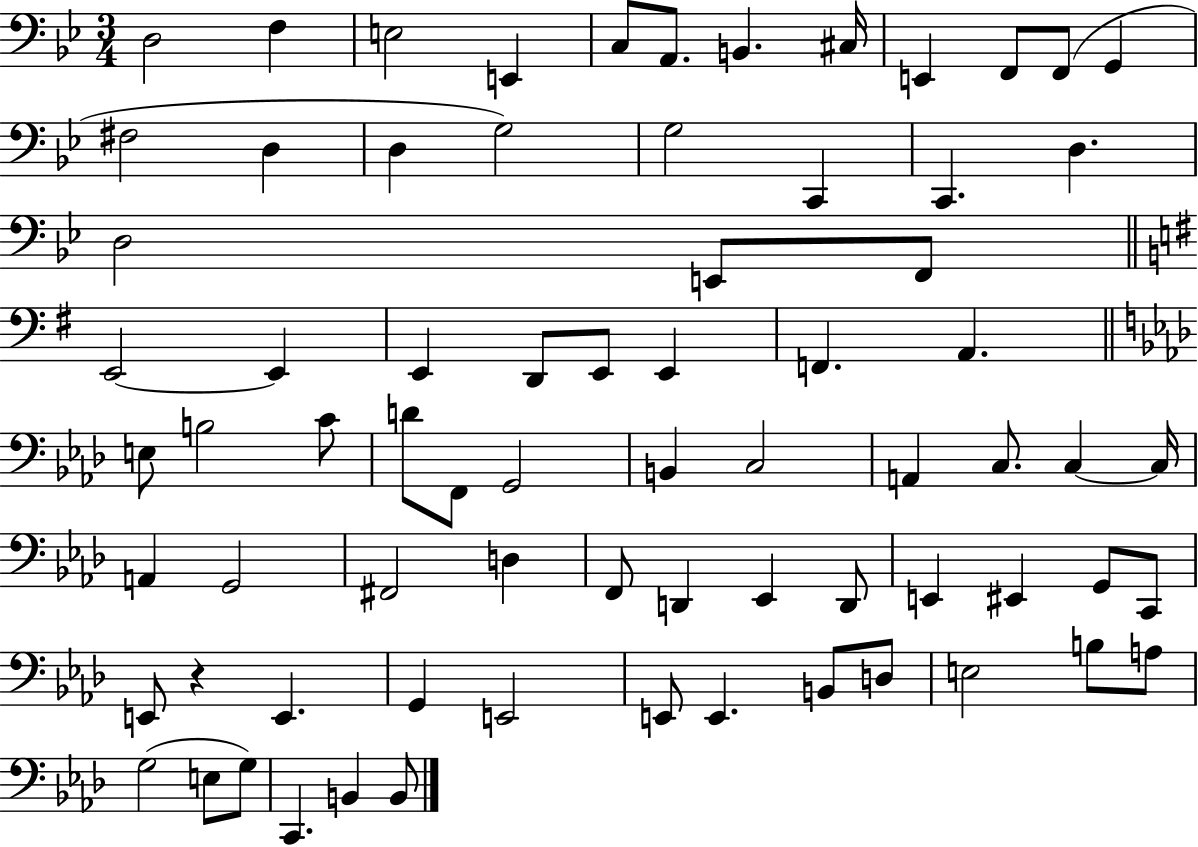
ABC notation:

X:1
T:
M:3/4
L:1/8
K:Bb clef=bass
D,4 F,2 | =E,4 =E,,2 | C, A,,3/2 =B,,3 ^C,/2 | =E,,2 F,, (F,, G,,2 |
^F,4 D,2 | D,2 G,4) | G,4 C,,2 | C,,3 D,3 |
D,4 =E,, F,, ||
K:G clef=bass
E,,4- E,,2 | E,,2 D,, E,, E,,2 | =F,,3 A,,3 ||
K:Fm clef=bass
=E, =B,4 C | =D F,, G,,4 | =B,,2 C,4 | =A,,2 C,3/2 C,2- C,/2 |
=A,,2 G,,4 | ^F,,4 =D,2 | F,, =D,,2 E,,2 =D,, | =E,,2 ^E,,2 G,, C,, |
=E,, z2 =E,,3 | G,,2 =E,,4 | =E,, =E,,3 =B,, =D, | =E,4 =B, =A, |
(G,4 =E, G,) | C,,3 =B,,2 =B,, |]